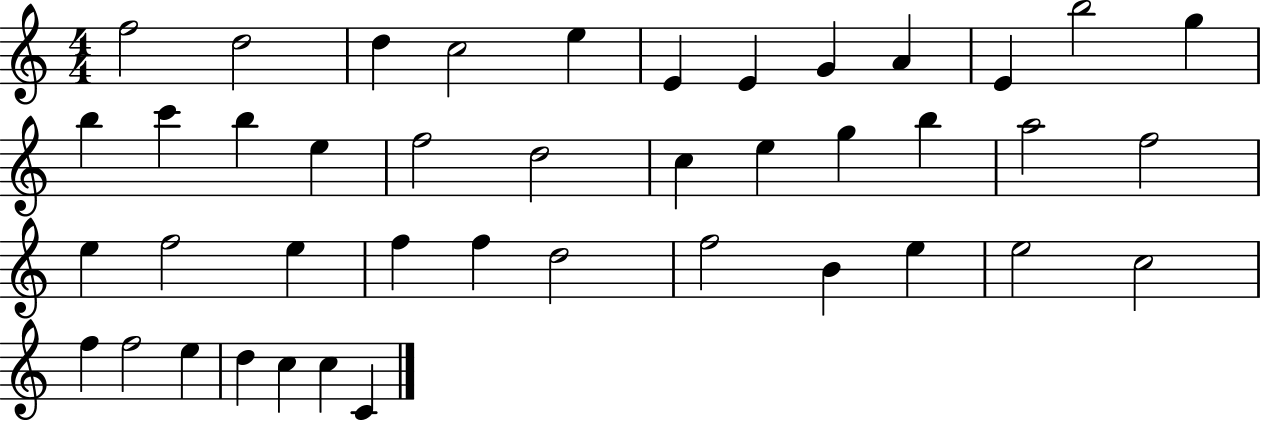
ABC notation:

X:1
T:
M:4/4
L:1/8
K:C
f4 d4 | d2 c4 e2 | E2 E2 G2 A2 | E2 b4 g2 |
b2 c'2 b2 e2 | f4 d4 | c2 e2 g2 b2 | a4 f4 |
e2 f4 e2 | f2 f2 d4 | f4 B2 e2 | e4 c4 |
f2 f4 e2 | d2 c2 c2 C2 |]